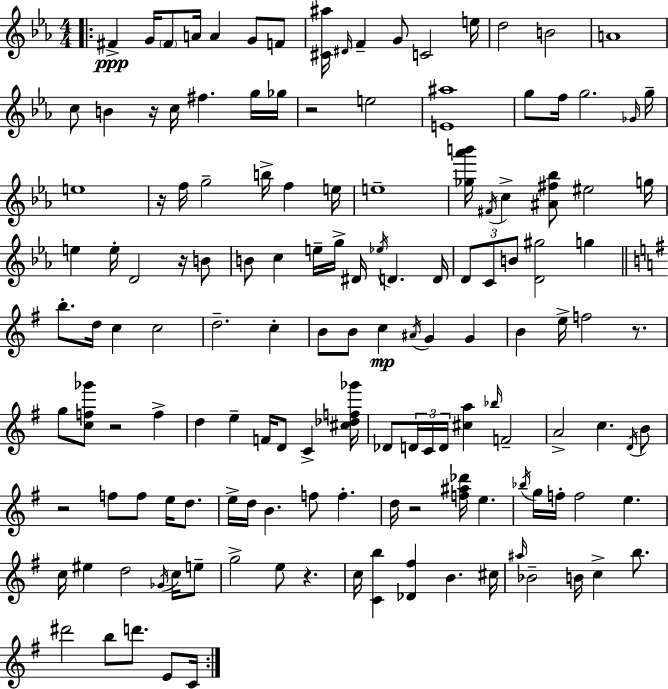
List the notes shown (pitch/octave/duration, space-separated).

F#4/q G4/s F#4/e A4/s A4/q G4/e F4/e [C#4,A#5]/s {D#4/s} F4/q G4/e C4/h E5/s D5/h B4/h A4/w C5/e B4/q R/s C5/s F#5/q. G5/s Gb5/s R/h E5/h [E4,A#5]/w G5/e F5/s G5/h. {Gb4/s} G5/s E5/w R/s F5/s G5/h B5/s F5/q E5/s E5/w [Gb5,Ab6,B6]/s {F#4/s} C5/q [A#4,F#5,Bb5]/e E#5/h G5/s E5/q E5/s D4/h R/s B4/e B4/e C5/q E5/s G5/s D#4/s {Eb5/s} D4/q. D4/s 3(D4/e C4/e B4/e) [D4,G#5]/h G5/q B5/e. D5/s C5/q C5/h D5/h. C5/q B4/e B4/e C5/q {A#4/s} G4/q G4/q B4/q E5/s F5/h R/e. G5/e [C5,F5,Gb6]/e R/h F5/q D5/q E5/q F4/s D4/e C4/q [C#5,Db5,F5,Gb6]/s Db4/e 3(D4/s C4/s D4/s) [C#5,A5]/q {Bb5/s} F4/h A4/h C5/q. {D4/s} B4/e R/h F5/e F5/e E5/s D5/e. E5/s D5/s B4/q. F5/e F5/q. D5/s R/h [F5,A#5,Db6]/s E5/q. {Bb5/s} G5/s F5/s F5/h E5/q. C5/s E#5/q D5/h {Gb4/s} C5/s E5/e G5/h E5/e R/q. C5/s [C4,B5]/q [Db4,F#5]/q B4/q. C#5/s {A#5/s} Bb4/h B4/s C5/q B5/e. D#6/h B5/e D6/e. E4/e C4/s